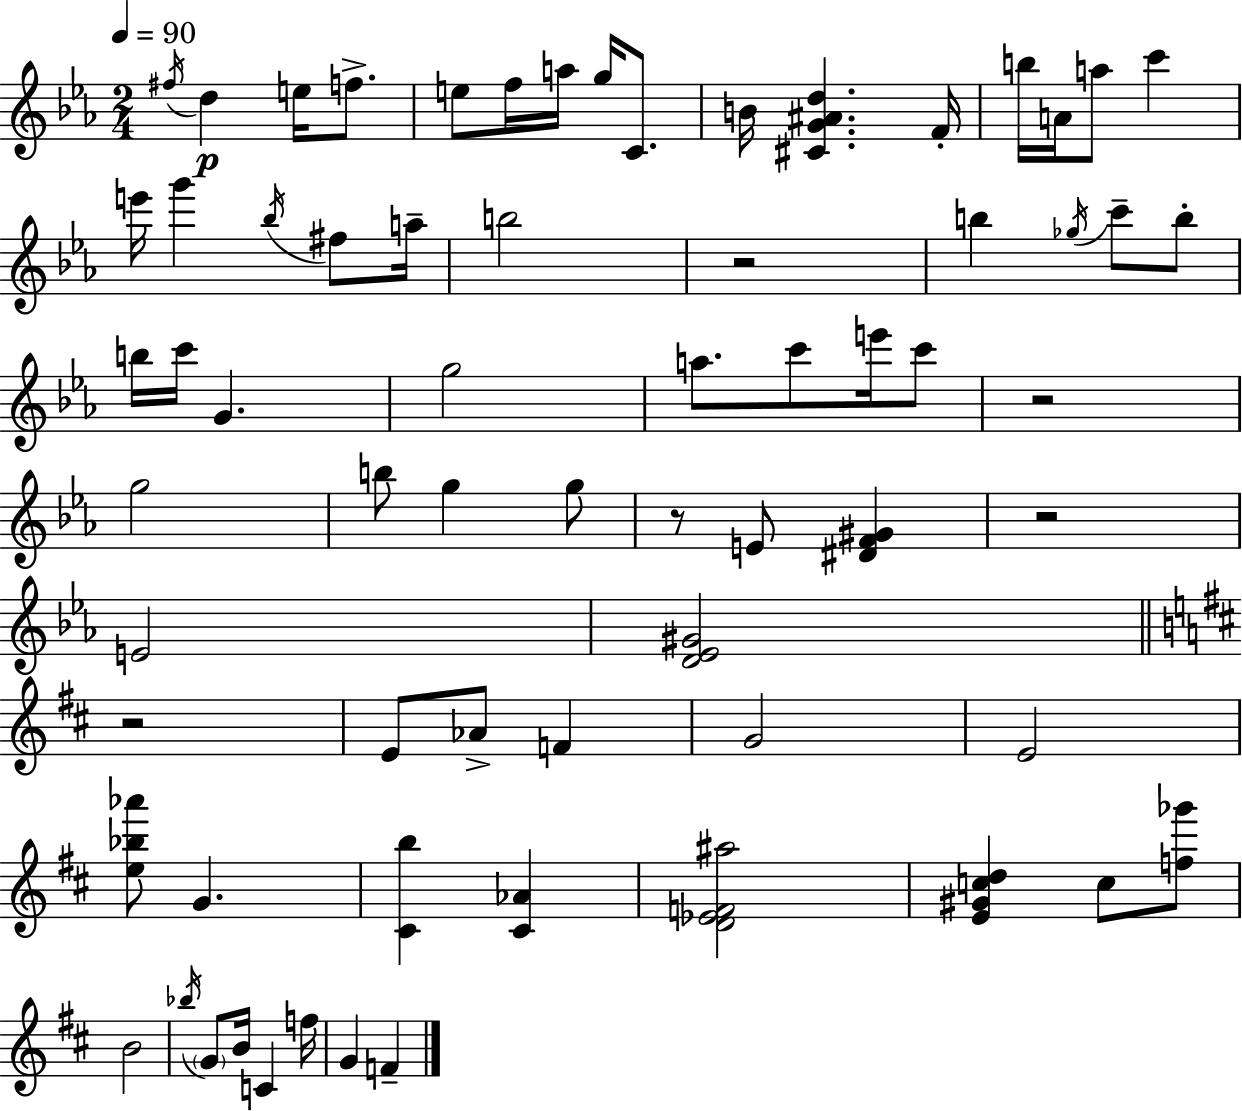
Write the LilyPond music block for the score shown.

{
  \clef treble
  \numericTimeSignature
  \time 2/4
  \key ees \major
  \tempo 4 = 90
  \acciaccatura { fis''16 }\p d''4 e''16 f''8.-> | e''8 f''16 a''16 g''16 c'8. | b'16 <cis' g' ais' d''>4. f'16-. | b''16 a'16 a''8 c'''4 | \break e'''16 g'''4 \acciaccatura { bes''16 } fis''8 a''16-- | b''2 | r2 | b''4 \acciaccatura { ges''16 } c'''8-- b''8-. | \break b''16 c'''16 g'4. | g''2 | a''8. c'''8 e'''16 c'''8 | r2 | \break g''2 | b''8 g''4 g''8 | r8 e'8 <dis' f' gis'>4 | r2 | \break e'2 | <d' ees' gis'>2 | \bar "||" \break \key d \major r2 | e'8 aes'8-> f'4 | g'2 | e'2 | \break <e'' bes'' aes'''>8 g'4. | <cis' b''>4 <cis' aes'>4 | <d' ees' f' ais''>2 | <e' gis' c'' d''>4 c''8 <f'' ges'''>8 | \break b'2 | \acciaccatura { bes''16 } \parenthesize g'8 b'16 c'4 f''16 | g'4 f'4-- | \bar "|."
}